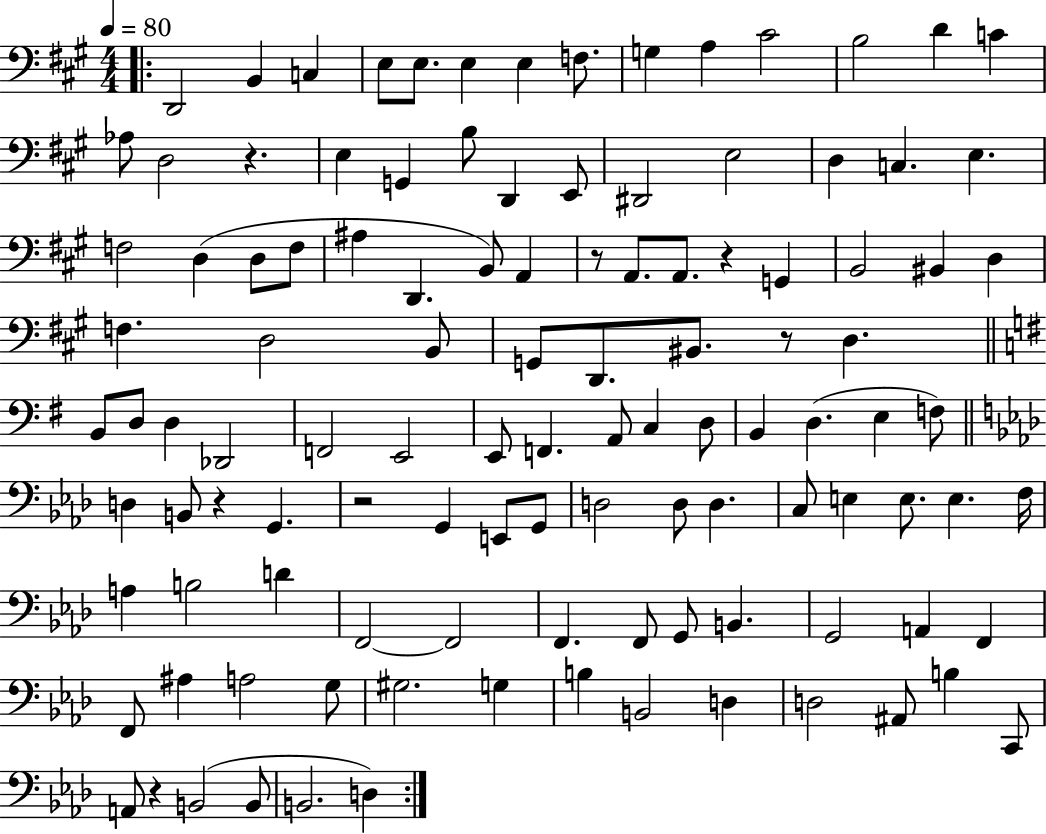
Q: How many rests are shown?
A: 7